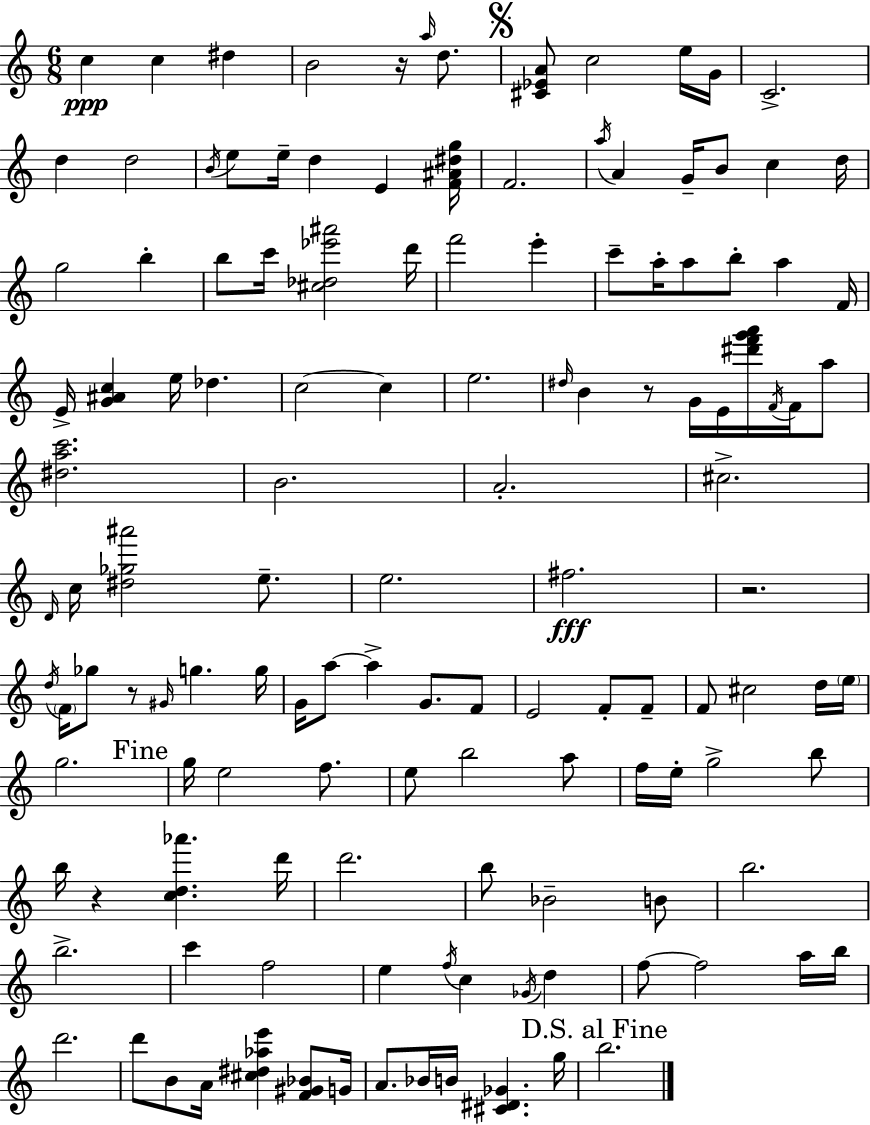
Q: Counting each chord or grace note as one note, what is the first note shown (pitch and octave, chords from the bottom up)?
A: C5